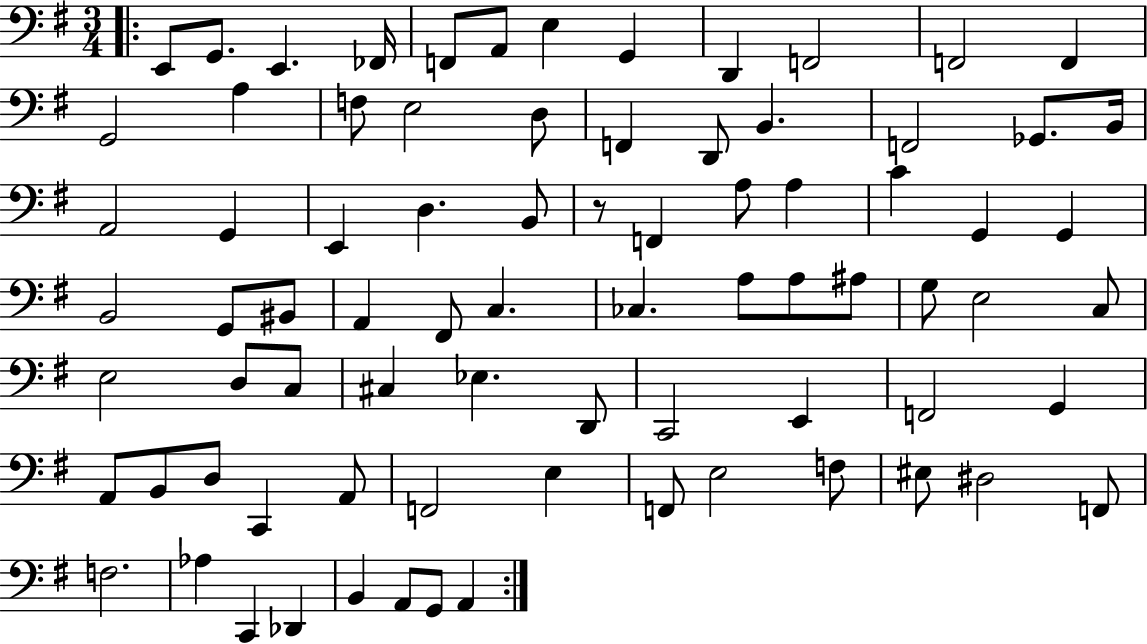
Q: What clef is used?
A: bass